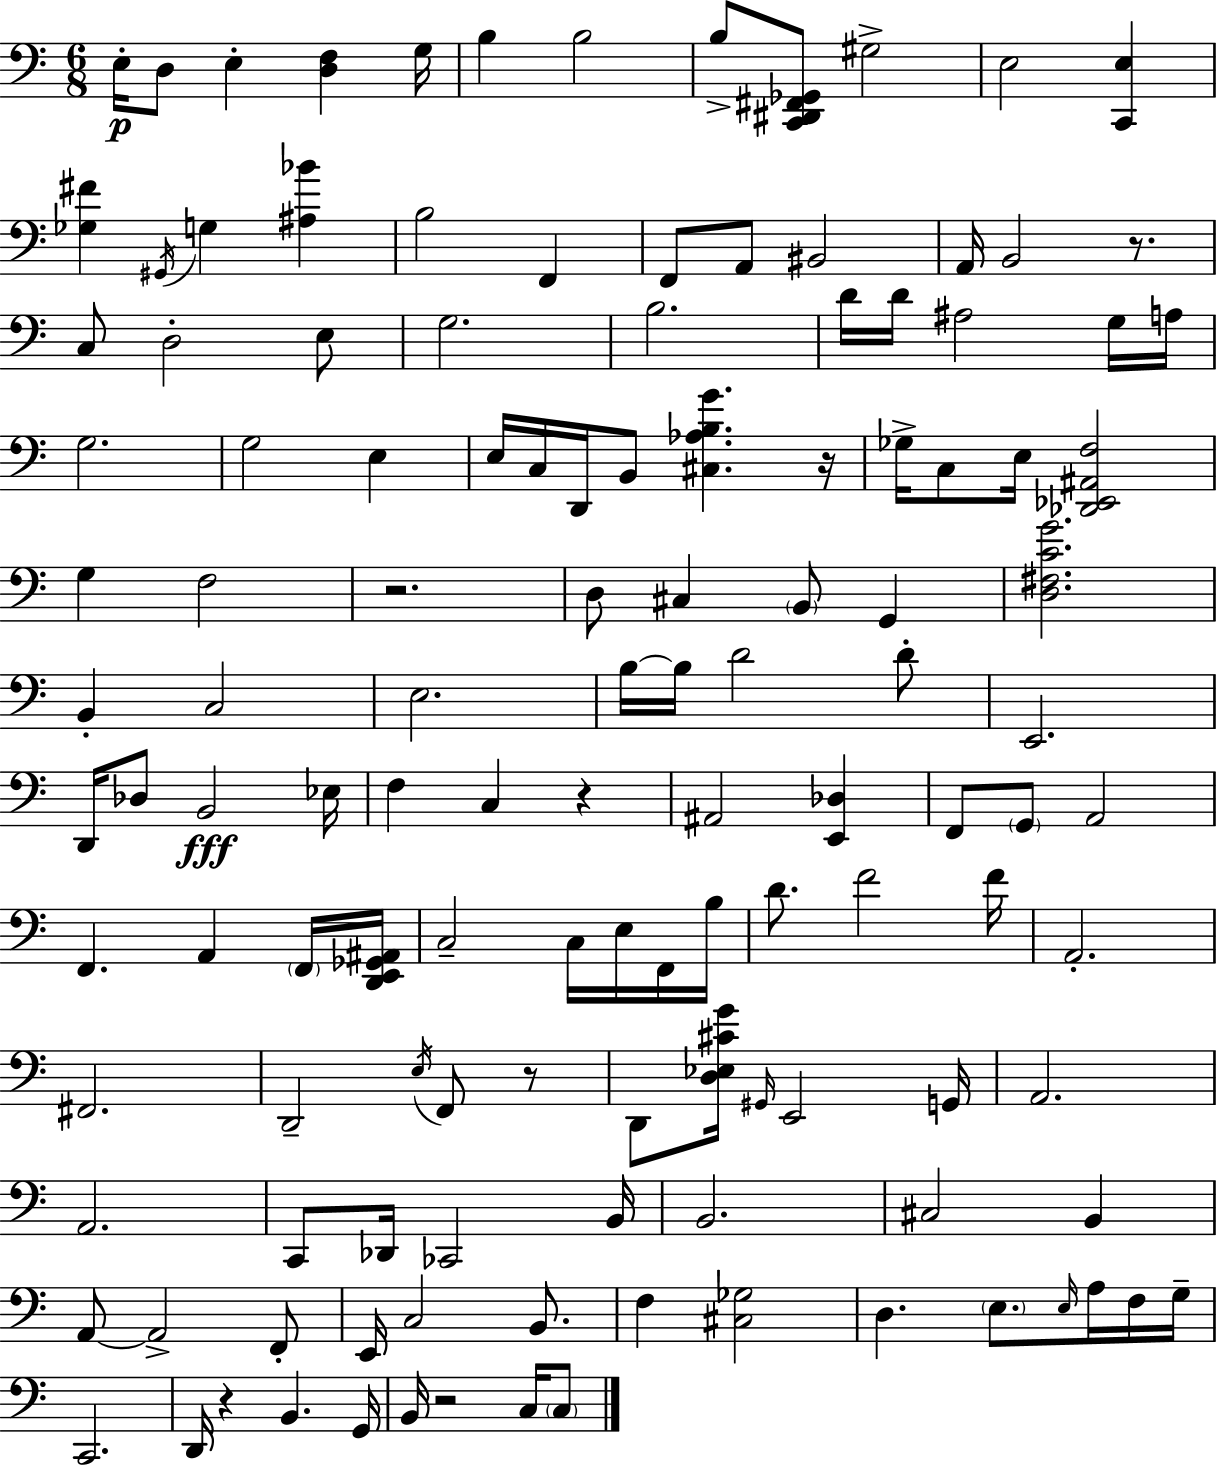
E3/s D3/e E3/q [D3,F3]/q G3/s B3/q B3/h B3/e [C2,D#2,F#2,Gb2]/e G#3/h E3/h [C2,E3]/q [Gb3,F#4]/q {G#2/s} G3/q [A#3,Bb4]/q B3/h F2/q F2/e A2/e B#2/h A2/s B2/h R/e. C3/e D3/h E3/e G3/h. B3/h. D4/s D4/s A#3/h G3/s A3/s G3/h. G3/h E3/q E3/s C3/s D2/s B2/e [C#3,Ab3,B3,G4]/q. R/s Gb3/s C3/e E3/s [Db2,Eb2,A#2,F3]/h G3/q F3/h R/h. D3/e C#3/q B2/e G2/q [D3,F#3,C4,G4]/h. B2/q C3/h E3/h. B3/s B3/s D4/h D4/e E2/h. D2/s Db3/e B2/h Eb3/s F3/q C3/q R/q A#2/h [E2,Db3]/q F2/e G2/e A2/h F2/q. A2/q F2/s [D2,E2,Gb2,A#2]/s C3/h C3/s E3/s F2/s B3/s D4/e. F4/h F4/s A2/h. F#2/h. D2/h {E3/s} F2/e R/e D2/e [D3,Eb3,C#4,G4]/s {G#2/s} E2/h G2/s A2/h. A2/h. C2/e Db2/s Cb2/h B2/s B2/h. C#3/h B2/q A2/e A2/h F2/e E2/s C3/h B2/e. F3/q [C#3,Gb3]/h D3/q. E3/e. {E3/s} A3/s F3/s G3/s C2/h. D2/s R/q B2/q. G2/s B2/s R/h C3/s C3/e